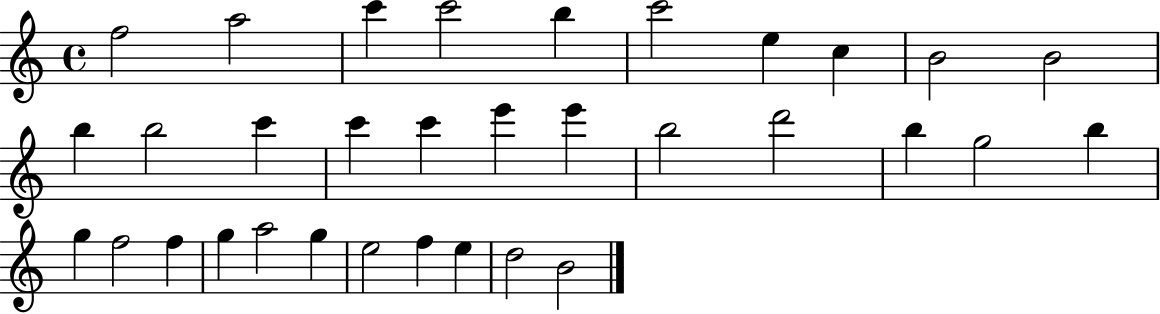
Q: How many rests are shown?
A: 0